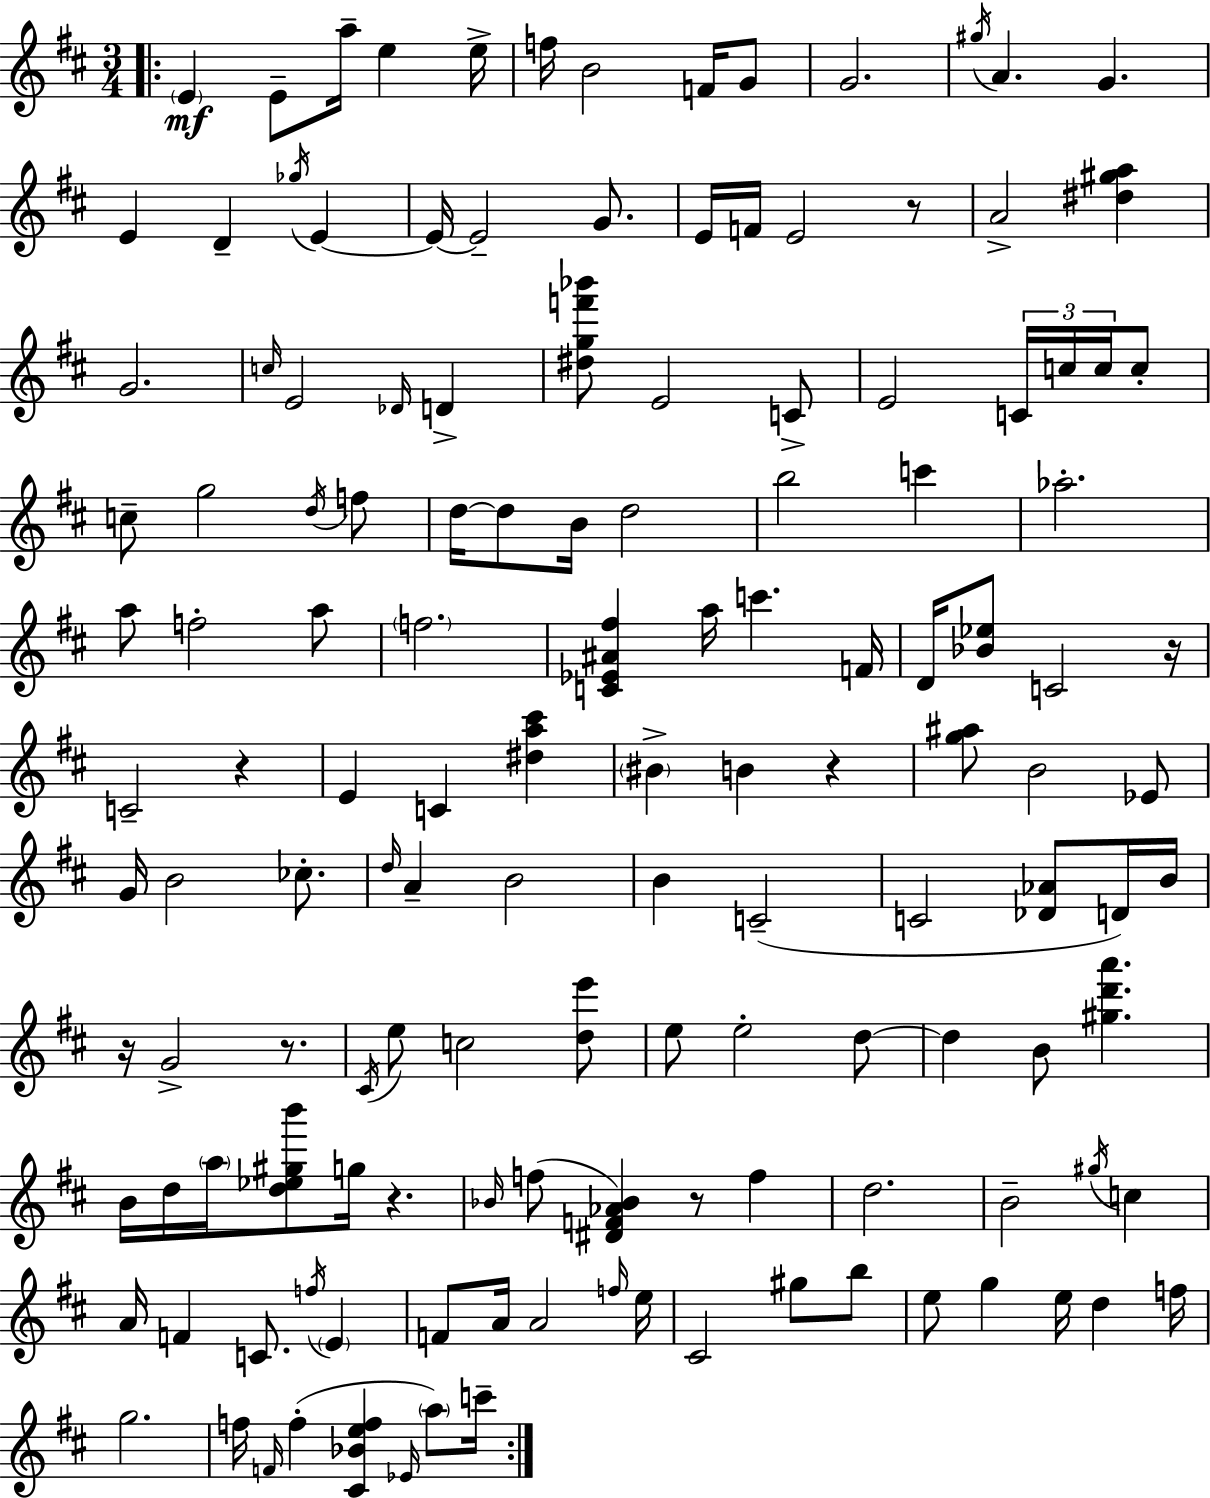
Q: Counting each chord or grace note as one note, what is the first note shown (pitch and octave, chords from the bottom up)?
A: E4